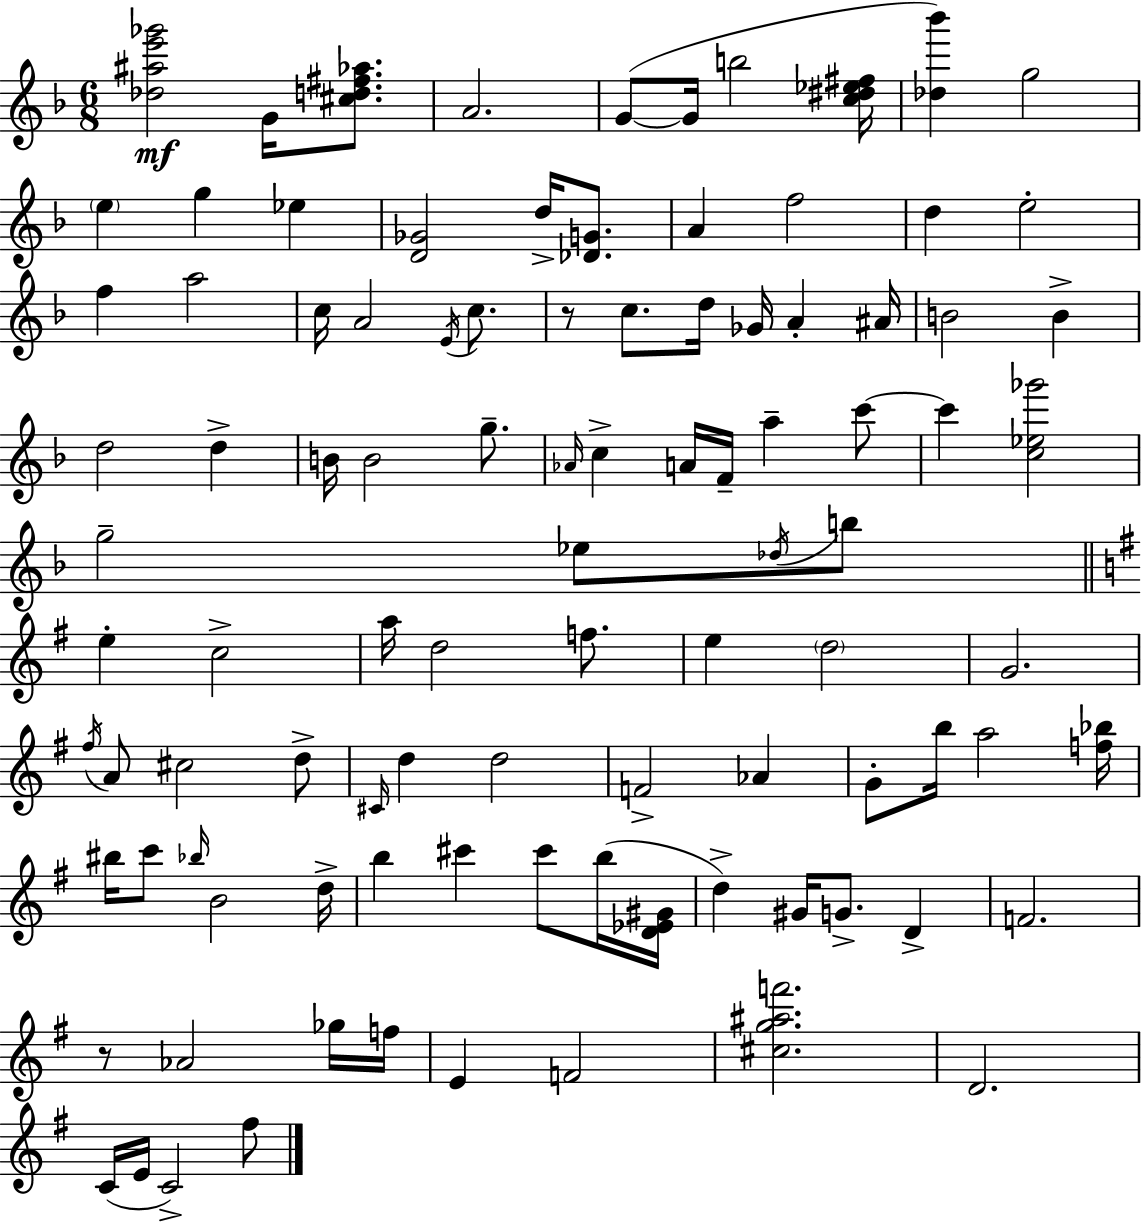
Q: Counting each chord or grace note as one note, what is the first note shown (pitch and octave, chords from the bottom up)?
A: [Db5,A#5,E6,Gb6]